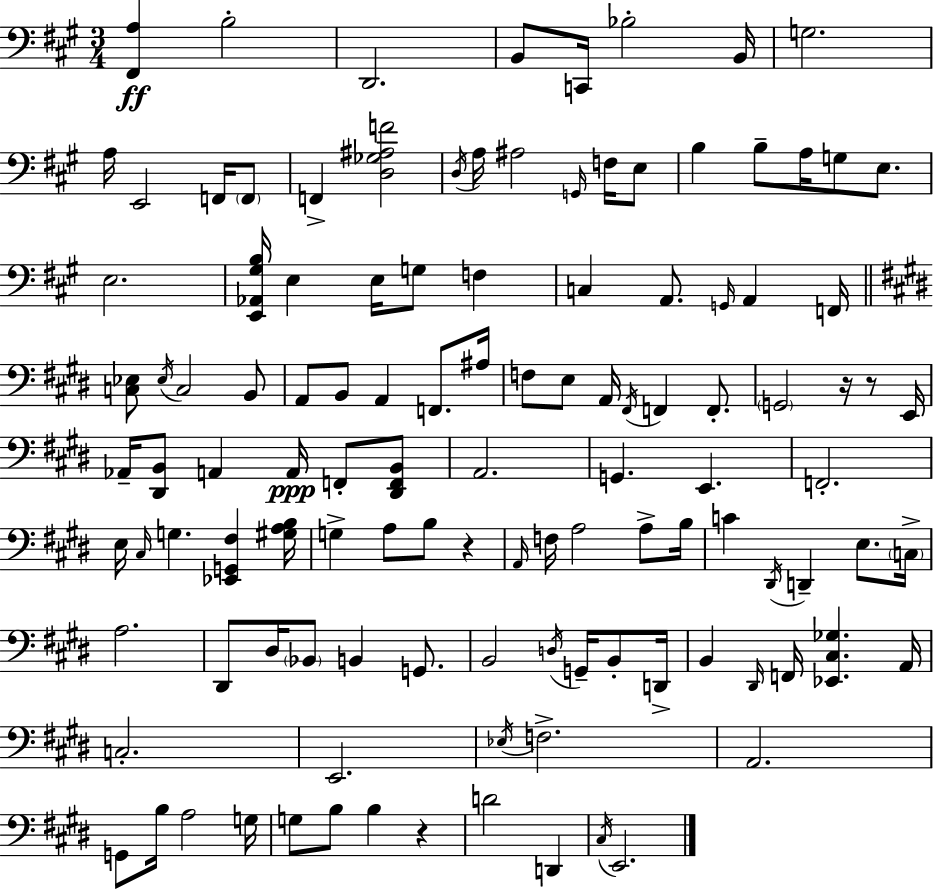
[F#2,A3]/q B3/h D2/h. B2/e C2/s Bb3/h B2/s G3/h. A3/s E2/h F2/s F2/e F2/q [D3,Gb3,A#3,F4]/h {D3/s} A3/s A#3/h {G2/s} F3/s E3/e B3/q B3/e A3/s G3/e E3/e. E3/h. [E2,Ab2,G#3,B3]/s E3/q E3/s G3/e F3/q C3/q A2/e. {G2/s} A2/q F2/s [C3,Eb3]/e {Eb3/s} C3/h B2/e A2/e B2/e A2/q F2/e. A#3/s F3/e E3/e A2/s {F#2/s} F2/q F2/e. G2/h R/s R/e E2/s Ab2/s [D#2,B2]/e A2/q A2/s F2/e [D#2,F2,B2]/e A2/h. G2/q. E2/q. F2/h. E3/s {C#3/s} G3/q. [Eb2,G2,F#3]/q [G#3,A3,B3]/s G3/q A3/e B3/e R/q {A2/s} F3/s A3/h A3/e B3/s C4/q {D#2/s} D2/q E3/e. C3/s A3/h. D#2/e D#3/s Bb2/e B2/q G2/e. B2/h {D3/s} G2/s B2/e D2/s B2/q {D#2/s} F2/s [Eb2,C#3,Gb3]/q. A2/s C3/h. E2/h. {Eb3/s} F3/h. A2/h. G2/e B3/s A3/h G3/s G3/e B3/e B3/q R/q D4/h D2/q {C#3/s} E2/h.